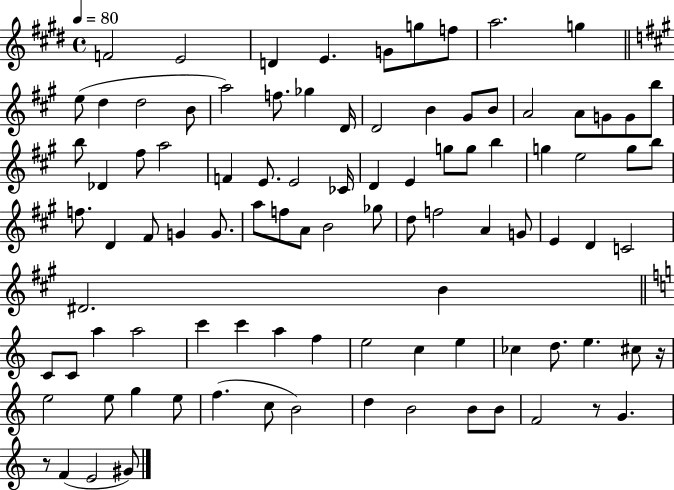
F4/h E4/h D4/q E4/q. G4/e G5/e F5/e A5/h. G5/q E5/e D5/q D5/h B4/e A5/h F5/e. Gb5/q D4/s D4/h B4/q G#4/e B4/e A4/h A4/e G4/e G4/e B5/e B5/e Db4/q F#5/e A5/h F4/q E4/e. E4/h Cb4/s D4/q E4/q G5/e G5/e B5/q G5/q E5/h G5/e B5/e F5/e. D4/q F#4/e G4/q G4/e. A5/e F5/e A4/e B4/h Gb5/e D5/e F5/h A4/q G4/e E4/q D4/q C4/h D#4/h. B4/q C4/e C4/e A5/q A5/h C6/q C6/q A5/q F5/q E5/h C5/q E5/q Cb5/q D5/e. E5/q. C#5/e R/s E5/h E5/e G5/q E5/e F5/q. C5/e B4/h D5/q B4/h B4/e B4/e F4/h R/e G4/q. R/e F4/q E4/h G#4/e